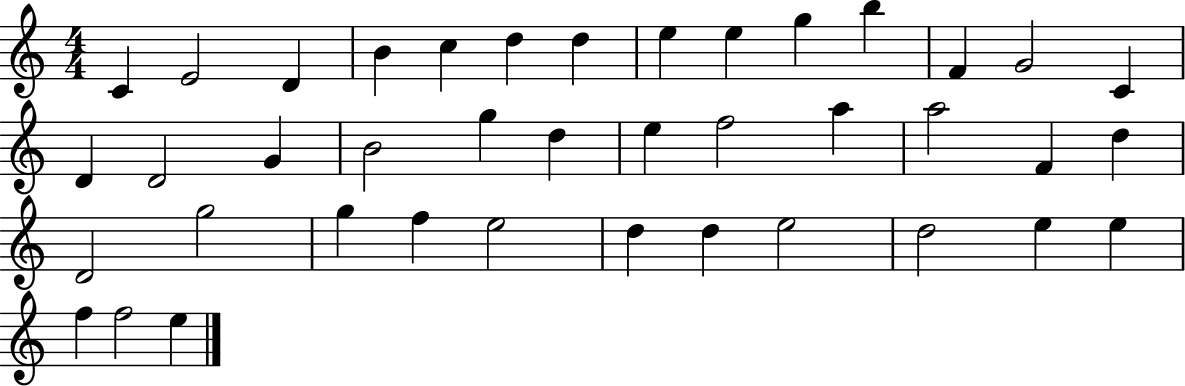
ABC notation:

X:1
T:
M:4/4
L:1/8
K:C
C2 E4 D2 | B2 c2 d2 d2 | e2 e2 g2 b2 | F2 G4 C2 |
D2 D4 G2 | B4 g2 d2 | e2 f4 a2 | a4 F2 d2 |
D4 g4 | g2 f2 e4 | d2 d2 e4 | d4 e2 e2 |
f2 f4 e2 |]